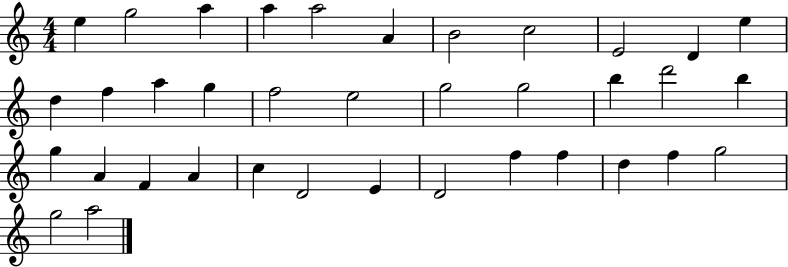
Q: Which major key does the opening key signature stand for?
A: C major